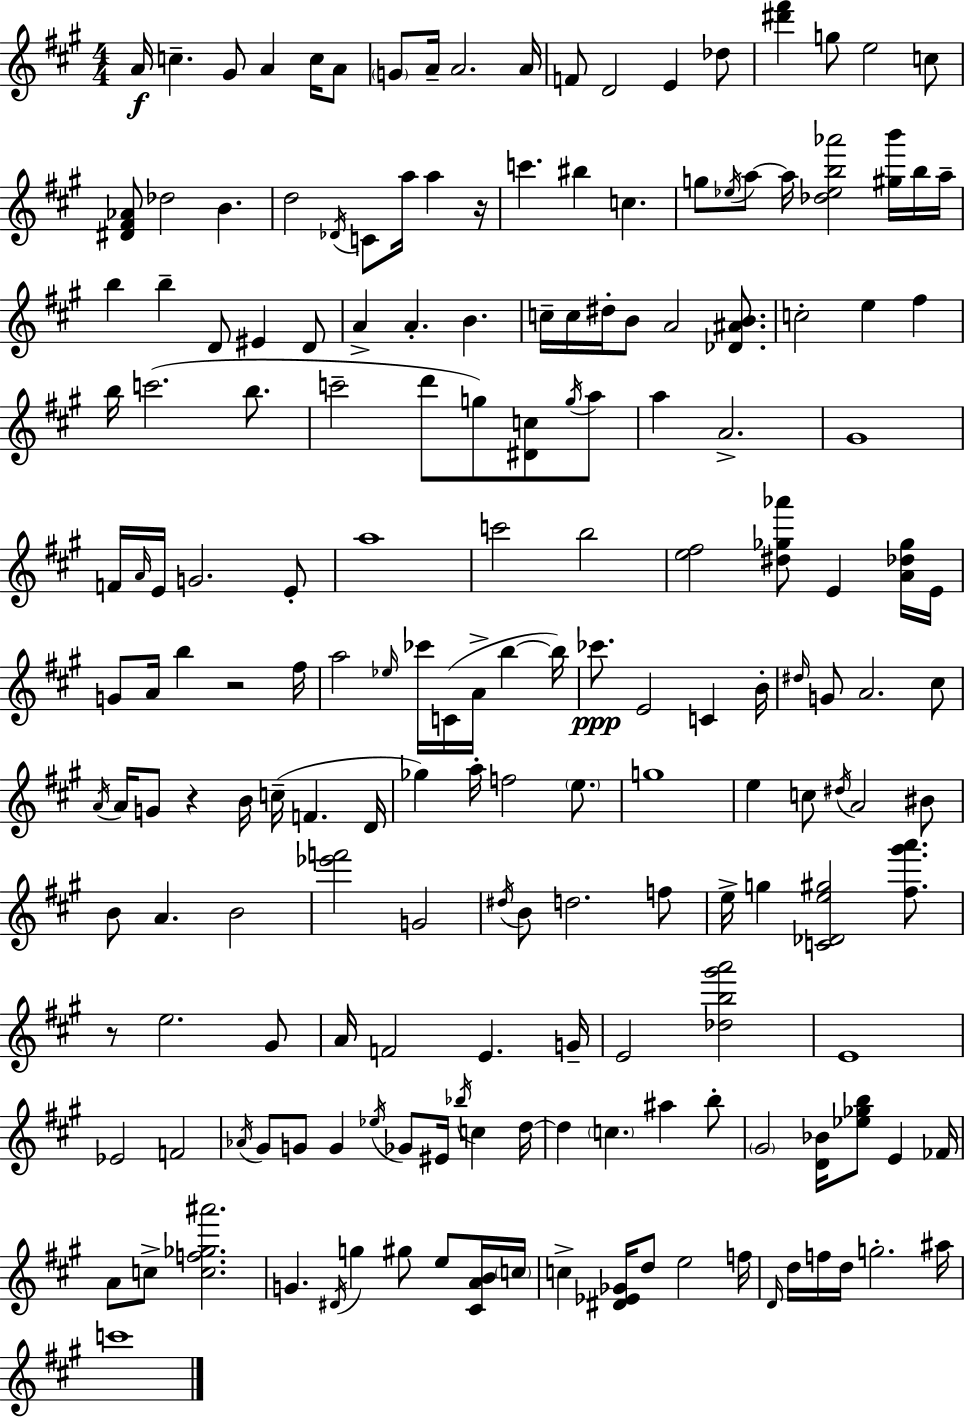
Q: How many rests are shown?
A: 4